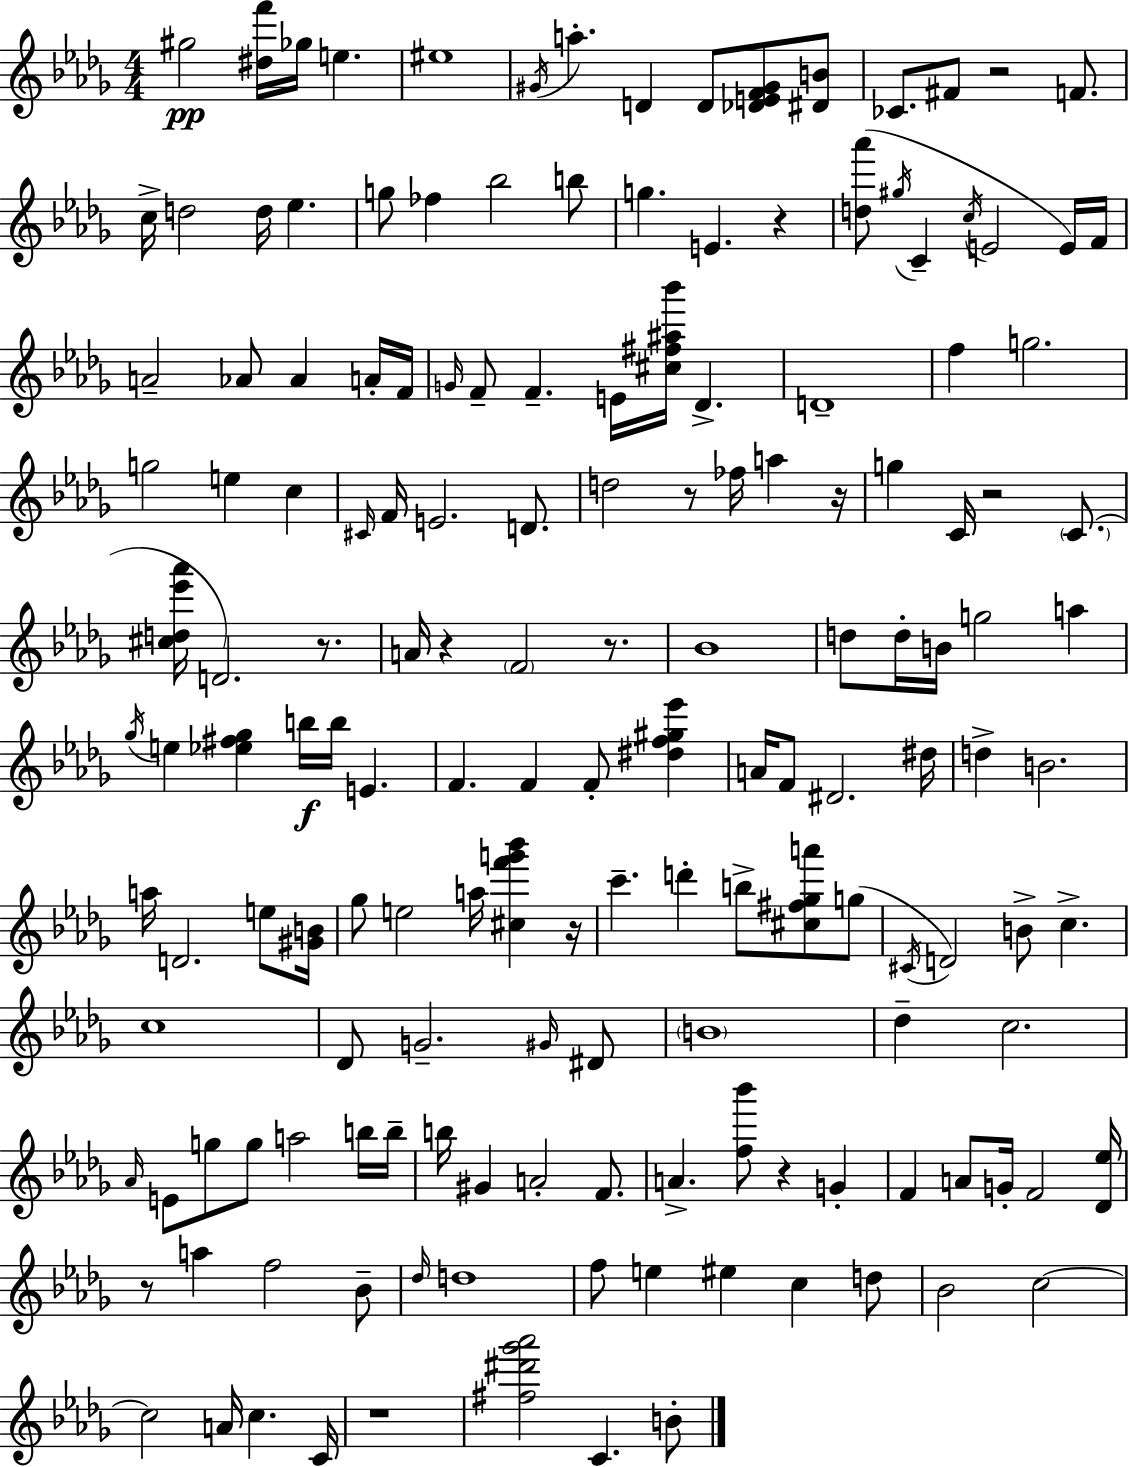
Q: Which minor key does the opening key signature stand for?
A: Bb minor